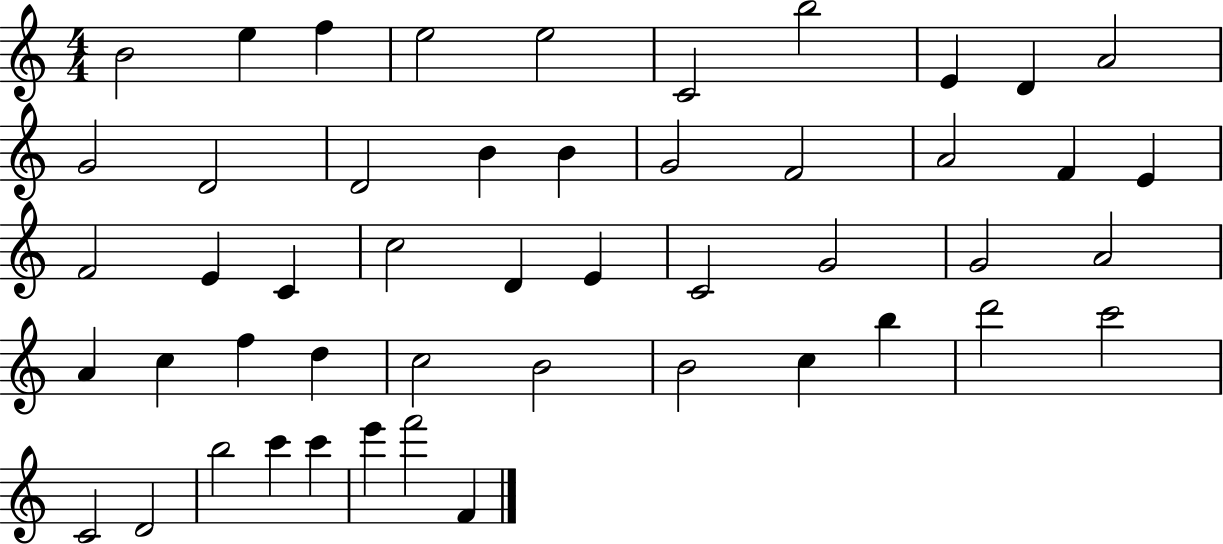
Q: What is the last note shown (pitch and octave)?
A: F4